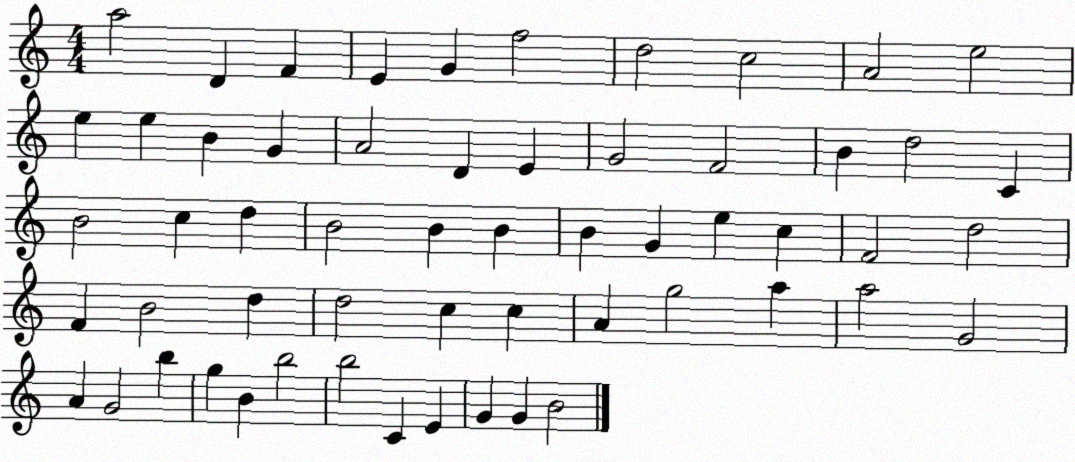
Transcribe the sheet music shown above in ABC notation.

X:1
T:
M:4/4
L:1/8
K:C
a4 D2 F2 | E2 G2 f4 | d4 c4 | A4 e4 |
e2 e2 B2 G2 | A4 D2 E2 | G4 F4 | B2 d4 C2 |
B4 c2 d2 | B4 B2 B2 | B2 G2 e2 c2 | F4 d4 |
F2 B4 d2 | d4 c2 c2 | A2 g4 a2 | a4 G4 |
A2 G4 b2 | g2 B2 b4 | b4 C2 E2 | G2 G2 B4 |]